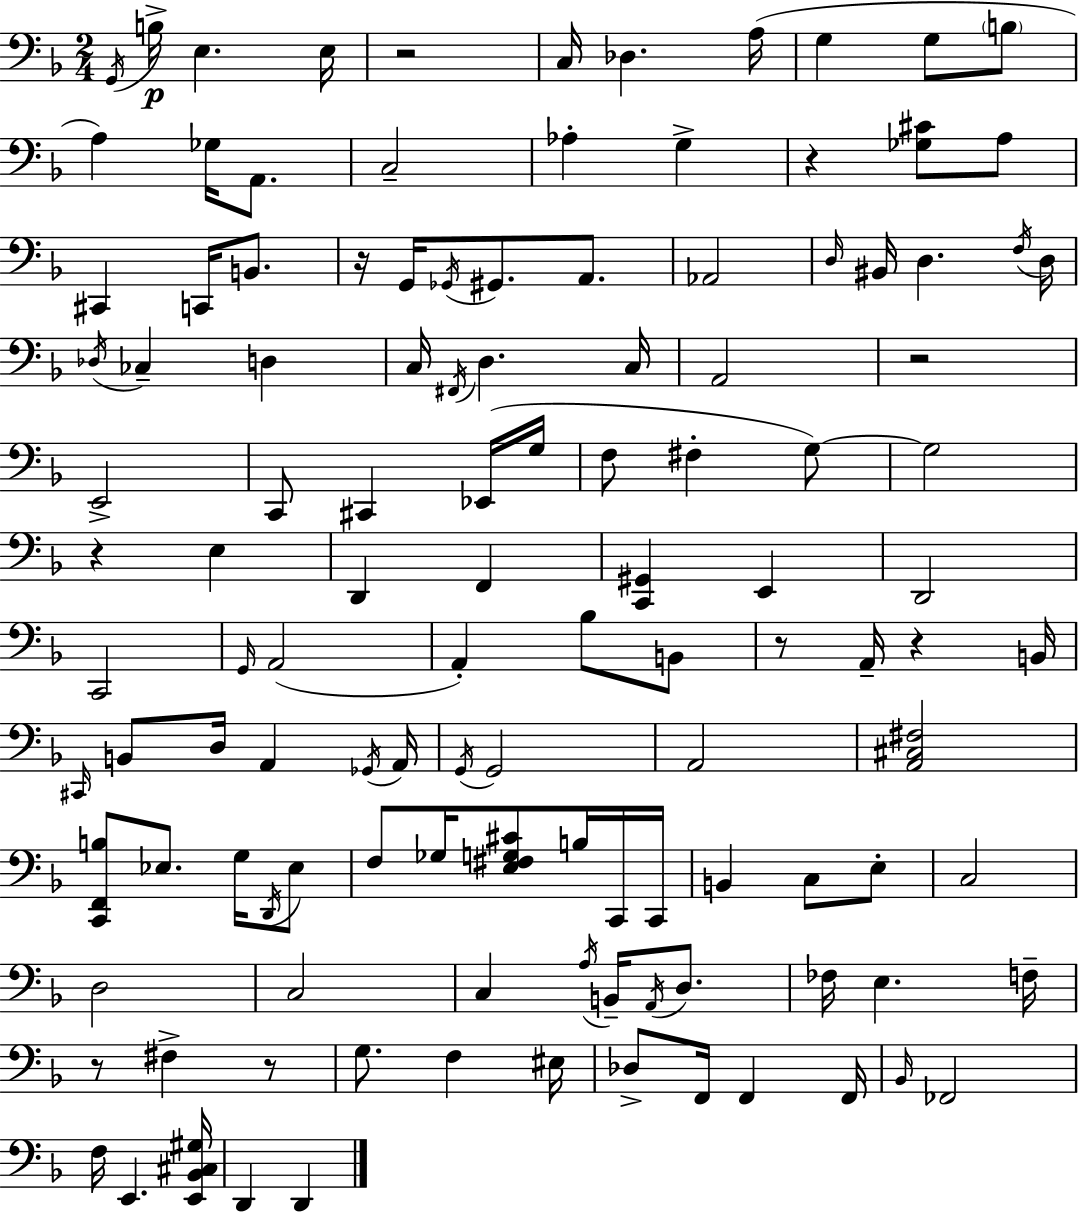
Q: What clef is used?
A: bass